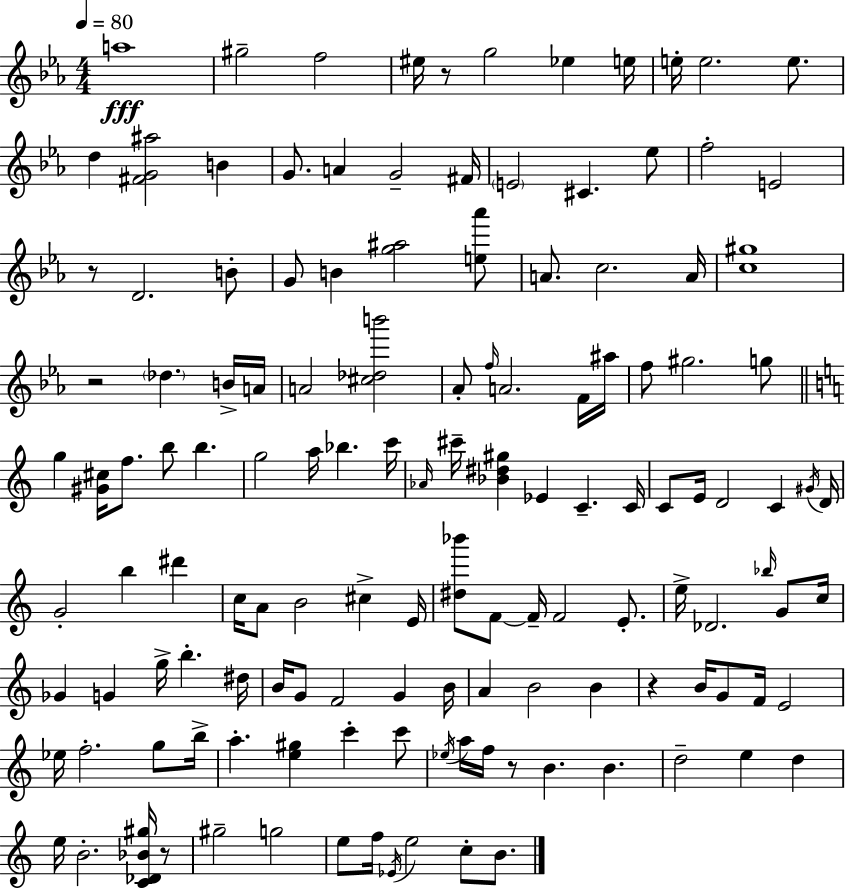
{
  \clef treble
  \numericTimeSignature
  \time 4/4
  \key ees \major
  \tempo 4 = 80
  a''1\fff | gis''2-- f''2 | eis''16 r8 g''2 ees''4 e''16 | e''16-. e''2. e''8. | \break d''4 <fis' g' ais''>2 b'4 | g'8. a'4 g'2-- fis'16 | \parenthesize e'2 cis'4. ees''8 | f''2-. e'2 | \break r8 d'2. b'8-. | g'8 b'4 <g'' ais''>2 <e'' aes'''>8 | a'8. c''2. a'16 | <c'' gis''>1 | \break r2 \parenthesize des''4. b'16-> a'16 | a'2 <cis'' des'' b'''>2 | aes'8-. \grace { f''16 } a'2. f'16 ais''16 | f''8 gis''2. g''8 | \break \bar "||" \break \key a \minor g''4 <gis' cis''>16 f''8. b''8 b''4. | g''2 a''16 bes''4. c'''16 | \grace { aes'16 } cis'''16-- <bes' dis'' gis''>4 ees'4 c'4.-- c'16 | c'8 e'16 d'2 c'4 \acciaccatura { gis'16 } d'16 | \break g'2-. b''4 dis'''4 | c''16 a'8 b'2 cis''4-> e'16 | <dis'' bes'''>8 f'8~ f'16-- f'2 e'8.-. | e''16-> des'2. \grace { bes''16 } g'8 c''16 | \break ges'4 g'4 g''16-> b''4.-. dis''16 | b'16 g'8 f'2 g'4 b'16 | a'4 b'2 b'4 | r4 b'16 g'8 f'16 e'2 | \break ees''16 f''2.-. g''8 b''16-> | a''4.-. <e'' gis''>4 c'''4-. c'''8 | \acciaccatura { ees''16 } a''16 f''16 r8 b'4. b'4. | d''2-- e''4 d''4 | \break e''16 b'2.-. <c' des' bes' gis''>16 r8 | gis''2-- g''2 | e''8 f''16 \acciaccatura { ees'16 } e''2 c''8-. b'8. | \bar "|."
}